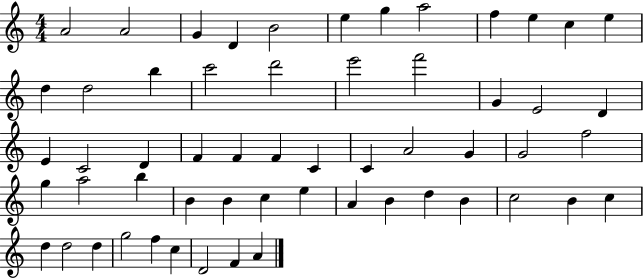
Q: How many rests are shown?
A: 0